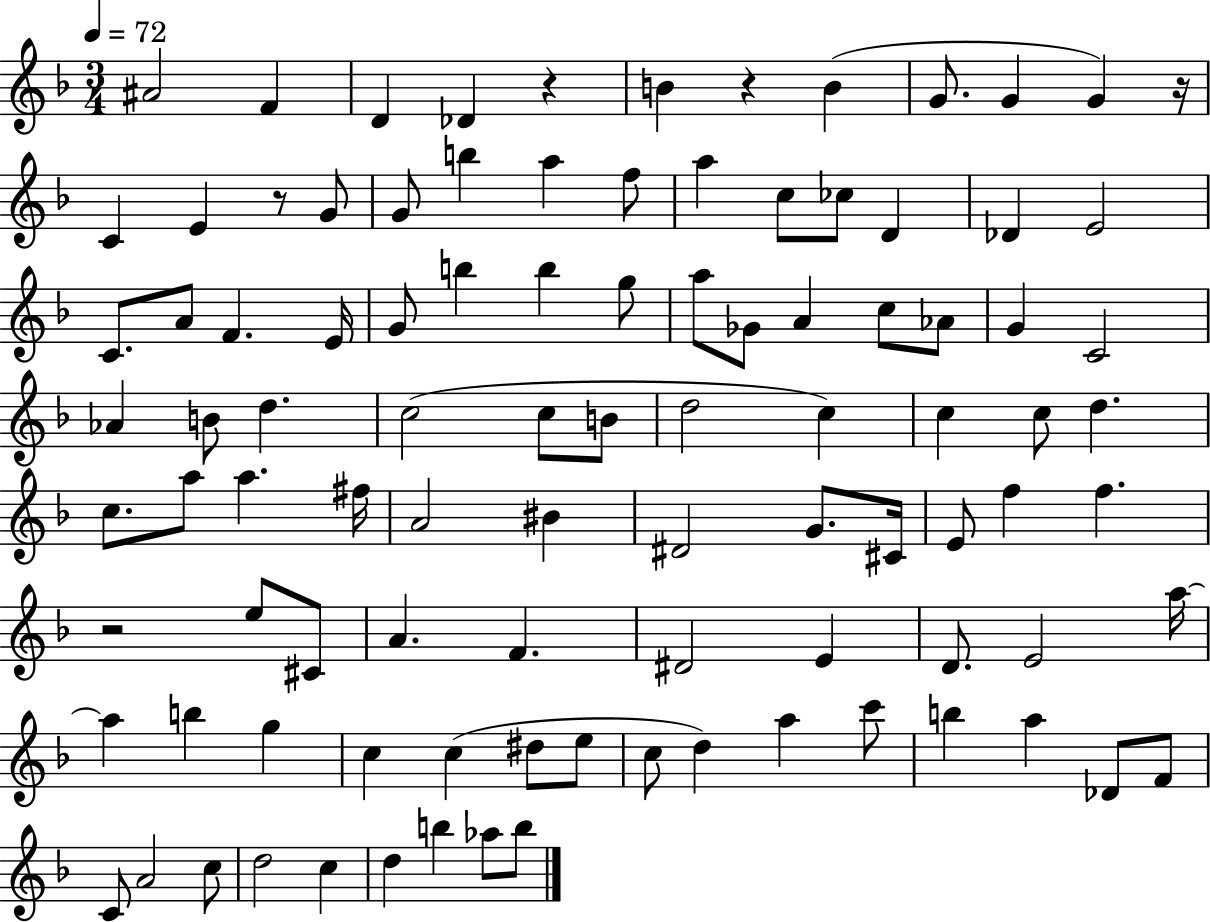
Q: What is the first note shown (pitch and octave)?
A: A#4